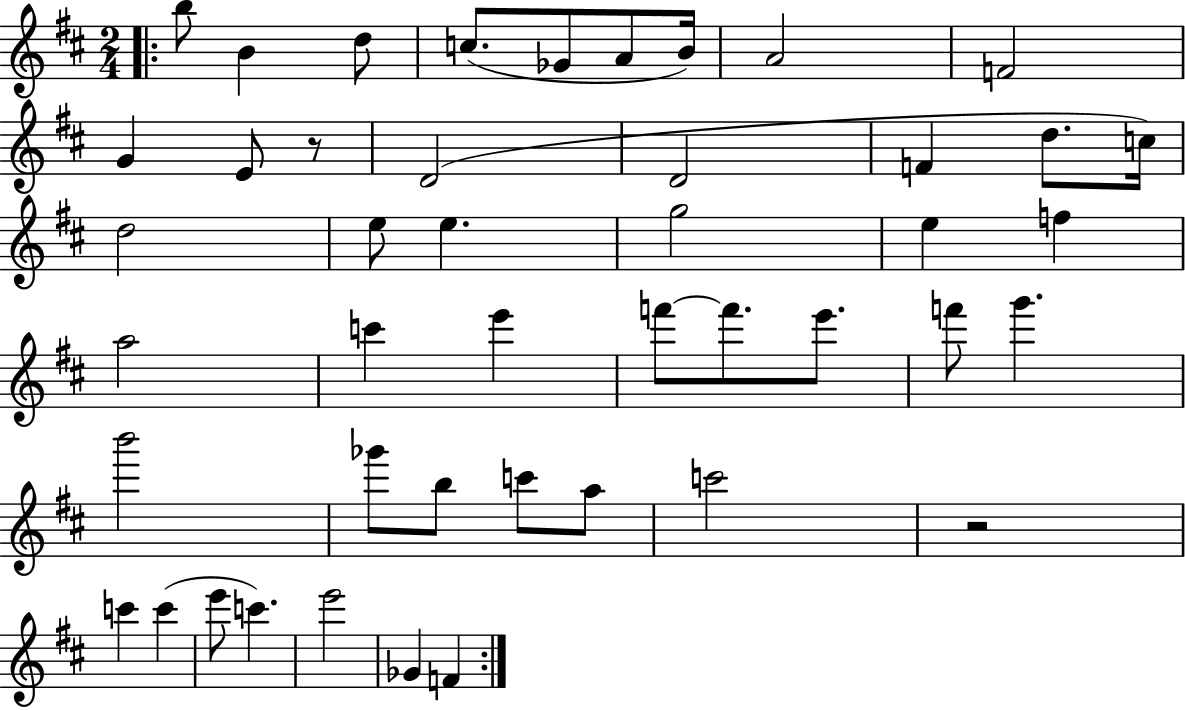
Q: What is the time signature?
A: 2/4